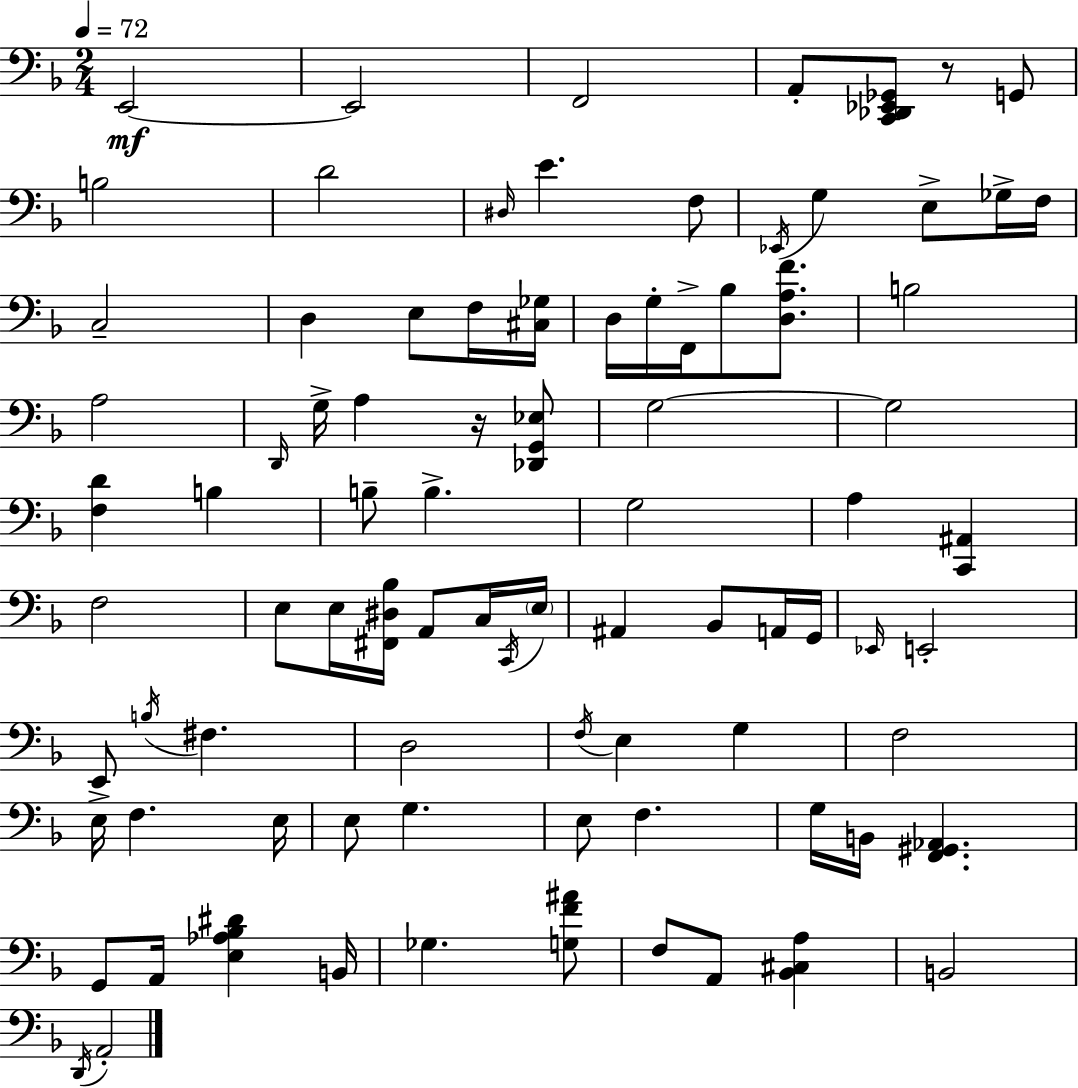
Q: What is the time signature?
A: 2/4